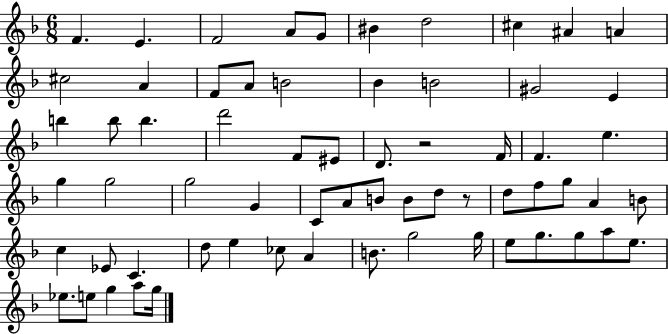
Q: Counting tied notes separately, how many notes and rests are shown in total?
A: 65